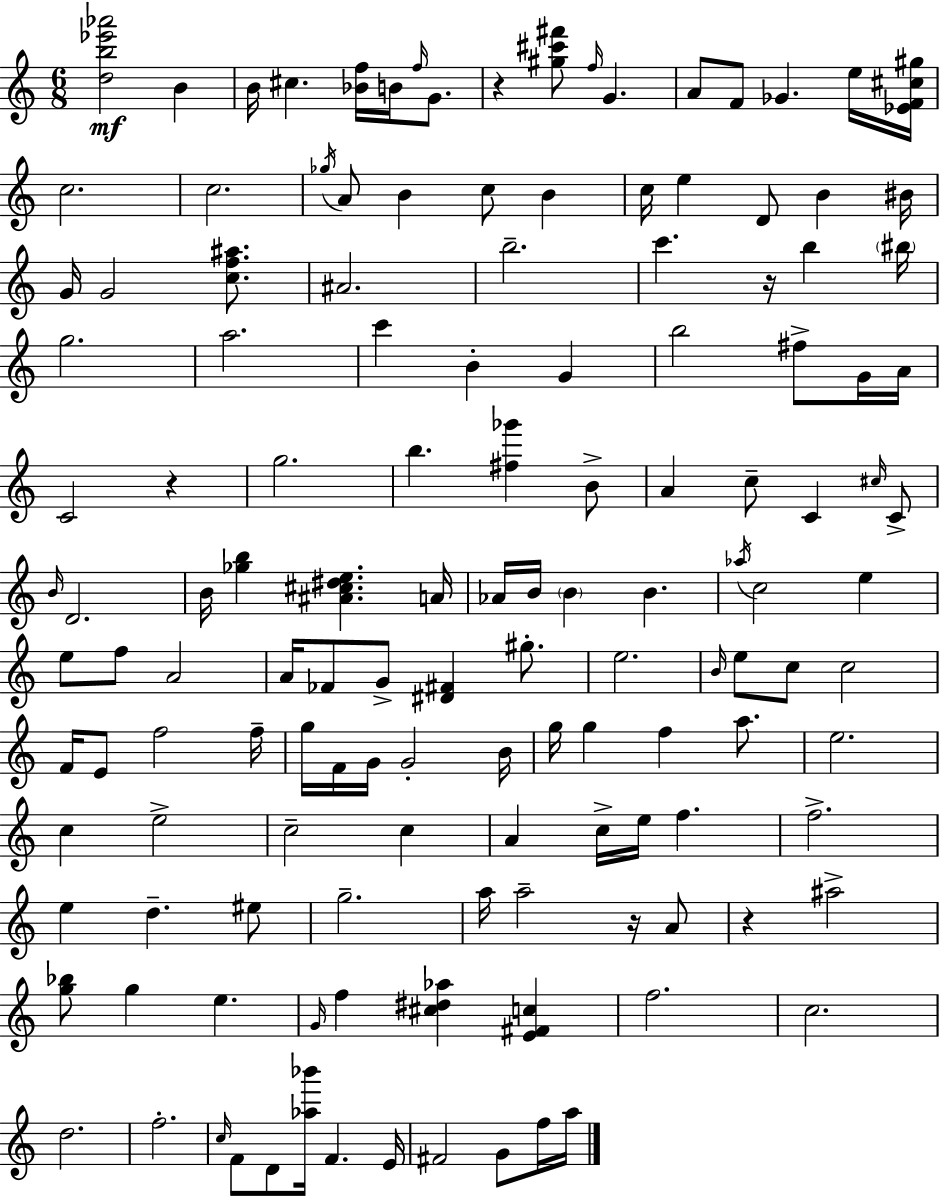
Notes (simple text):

[D5,B5,Eb6,Ab6]/h B4/q B4/s C#5/q. [Bb4,F5]/s B4/s {F5/s} G4/e. R/q [G#5,C#6,F#6]/e {F5/s} G4/q. A4/e F4/e Gb4/q. E5/s [Eb4,F4,C#5,G#5]/s C5/h. C5/h. {Gb5/s} A4/e B4/q C5/e B4/q C5/s E5/q D4/e B4/q B#4/s G4/s G4/h [C5,F5,A#5]/e. A#4/h. B5/h. C6/q. R/s B5/q B#5/s G5/h. A5/h. C6/q B4/q G4/q B5/h F#5/e G4/s A4/s C4/h R/q G5/h. B5/q. [F#5,Gb6]/q B4/e A4/q C5/e C4/q {C#5/s} C4/e {B4/s} D4/h. B4/s [Gb5,B5]/q [A#4,C#5,D#5,E5]/q. A4/s Ab4/s B4/s B4/q B4/q. {Ab5/s} C5/h E5/q E5/e F5/e A4/h A4/s Fb4/e G4/e [D#4,F#4]/q G#5/e. E5/h. {B4/s} E5/e C5/e C5/h F4/s E4/e F5/h F5/s G5/s F4/s G4/s G4/h B4/s G5/s G5/q F5/q A5/e. E5/h. C5/q E5/h C5/h C5/q A4/q C5/s E5/s F5/q. F5/h. E5/q D5/q. E#5/e G5/h. A5/s A5/h R/s A4/e R/q A#5/h [G5,Bb5]/e G5/q E5/q. {G4/s} F5/q [C#5,D#5,Ab5]/q [E4,F#4,C5]/q F5/h. C5/h. D5/h. F5/h. {C5/s} F4/e D4/e [Ab5,Bb6]/s F4/q. E4/s F#4/h G4/e F5/s A5/s